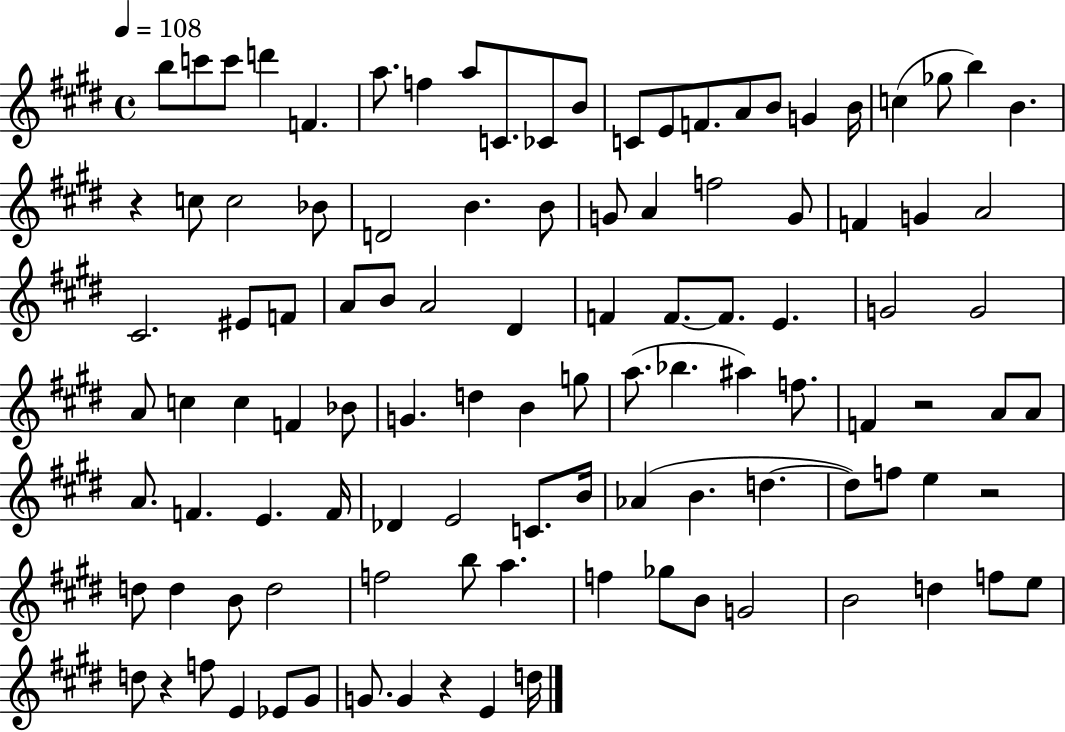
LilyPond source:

{
  \clef treble
  \time 4/4
  \defaultTimeSignature
  \key e \major
  \tempo 4 = 108
  b''8 c'''8 c'''8 d'''4 f'4. | a''8. f''4 a''8 c'8. ces'8 b'8 | c'8 e'8 f'8. a'8 b'8 g'4 b'16 | c''4( ges''8 b''4) b'4. | \break r4 c''8 c''2 bes'8 | d'2 b'4. b'8 | g'8 a'4 f''2 g'8 | f'4 g'4 a'2 | \break cis'2. eis'8 f'8 | a'8 b'8 a'2 dis'4 | f'4 f'8.~ f'8. e'4. | g'2 g'2 | \break a'8 c''4 c''4 f'4 bes'8 | g'4. d''4 b'4 g''8 | a''8.( bes''4. ais''4) f''8. | f'4 r2 a'8 a'8 | \break a'8. f'4. e'4. f'16 | des'4 e'2 c'8. b'16 | aes'4( b'4. d''4.~ | d''8) f''8 e''4 r2 | \break d''8 d''4 b'8 d''2 | f''2 b''8 a''4. | f''4 ges''8 b'8 g'2 | b'2 d''4 f''8 e''8 | \break d''8 r4 f''8 e'4 ees'8 gis'8 | g'8. g'4 r4 e'4 d''16 | \bar "|."
}